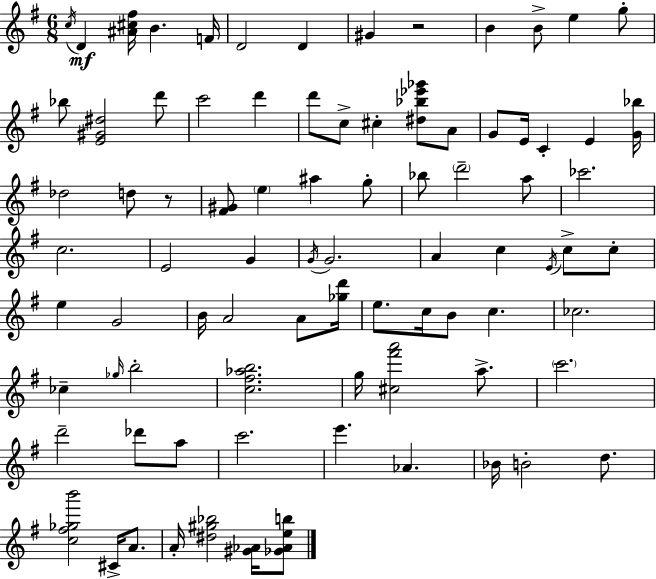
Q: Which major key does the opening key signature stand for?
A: G major